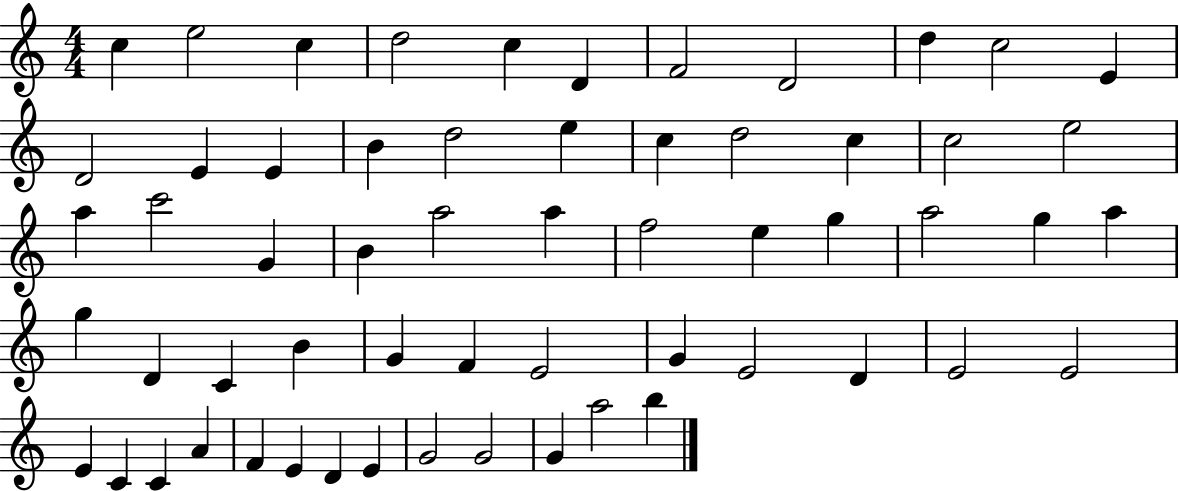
X:1
T:
M:4/4
L:1/8
K:C
c2 e4 c2 | d4 c2 D2 | F4 D4 | d2 c4 E2 |
D4 E2 E2 | B2 d4 e2 | c2 d4 c2 | c4 e4 |
a2 c'4 G2 | B2 a4 a2 | f4 e2 g2 | a4 g2 a2 |
g2 D2 C2 B2 | G2 F2 E4 | G2 E4 D2 | E4 E4 |
E2 C2 C2 A2 | F2 E2 D2 E2 | G4 G4 | G2 a4 b2 |]